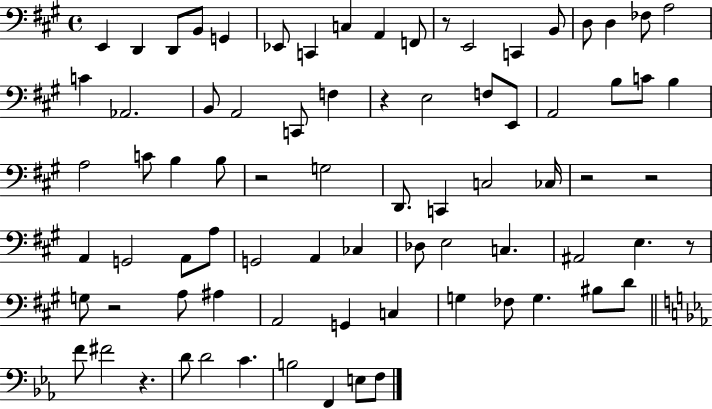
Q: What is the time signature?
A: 4/4